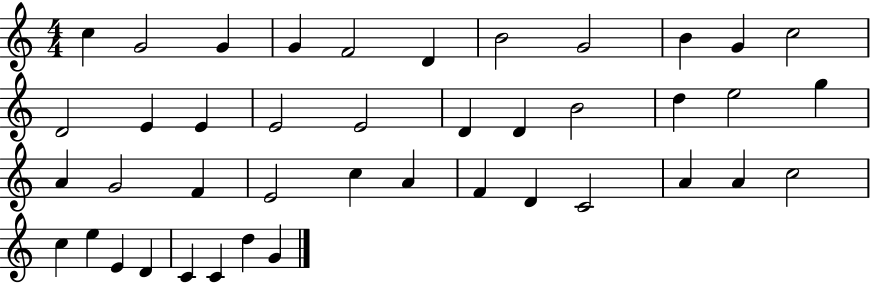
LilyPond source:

{
  \clef treble
  \numericTimeSignature
  \time 4/4
  \key c \major
  c''4 g'2 g'4 | g'4 f'2 d'4 | b'2 g'2 | b'4 g'4 c''2 | \break d'2 e'4 e'4 | e'2 e'2 | d'4 d'4 b'2 | d''4 e''2 g''4 | \break a'4 g'2 f'4 | e'2 c''4 a'4 | f'4 d'4 c'2 | a'4 a'4 c''2 | \break c''4 e''4 e'4 d'4 | c'4 c'4 d''4 g'4 | \bar "|."
}